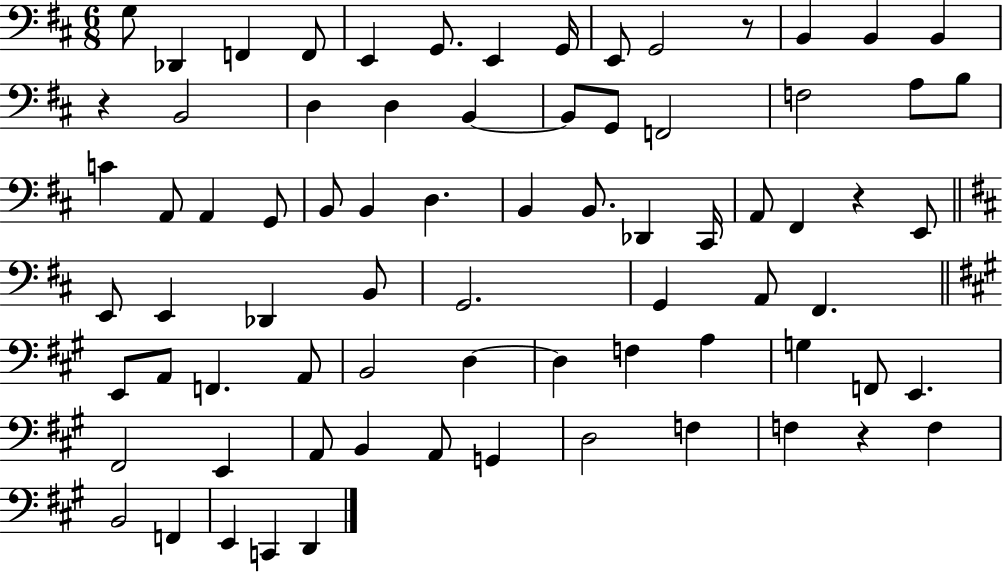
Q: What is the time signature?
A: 6/8